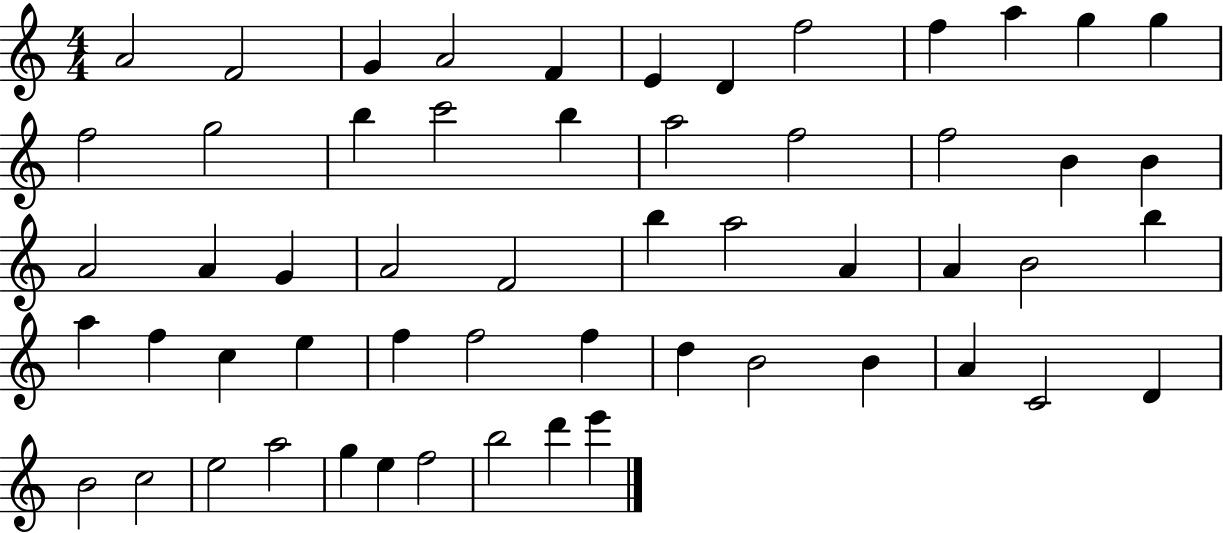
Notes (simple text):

A4/h F4/h G4/q A4/h F4/q E4/q D4/q F5/h F5/q A5/q G5/q G5/q F5/h G5/h B5/q C6/h B5/q A5/h F5/h F5/h B4/q B4/q A4/h A4/q G4/q A4/h F4/h B5/q A5/h A4/q A4/q B4/h B5/q A5/q F5/q C5/q E5/q F5/q F5/h F5/q D5/q B4/h B4/q A4/q C4/h D4/q B4/h C5/h E5/h A5/h G5/q E5/q F5/h B5/h D6/q E6/q